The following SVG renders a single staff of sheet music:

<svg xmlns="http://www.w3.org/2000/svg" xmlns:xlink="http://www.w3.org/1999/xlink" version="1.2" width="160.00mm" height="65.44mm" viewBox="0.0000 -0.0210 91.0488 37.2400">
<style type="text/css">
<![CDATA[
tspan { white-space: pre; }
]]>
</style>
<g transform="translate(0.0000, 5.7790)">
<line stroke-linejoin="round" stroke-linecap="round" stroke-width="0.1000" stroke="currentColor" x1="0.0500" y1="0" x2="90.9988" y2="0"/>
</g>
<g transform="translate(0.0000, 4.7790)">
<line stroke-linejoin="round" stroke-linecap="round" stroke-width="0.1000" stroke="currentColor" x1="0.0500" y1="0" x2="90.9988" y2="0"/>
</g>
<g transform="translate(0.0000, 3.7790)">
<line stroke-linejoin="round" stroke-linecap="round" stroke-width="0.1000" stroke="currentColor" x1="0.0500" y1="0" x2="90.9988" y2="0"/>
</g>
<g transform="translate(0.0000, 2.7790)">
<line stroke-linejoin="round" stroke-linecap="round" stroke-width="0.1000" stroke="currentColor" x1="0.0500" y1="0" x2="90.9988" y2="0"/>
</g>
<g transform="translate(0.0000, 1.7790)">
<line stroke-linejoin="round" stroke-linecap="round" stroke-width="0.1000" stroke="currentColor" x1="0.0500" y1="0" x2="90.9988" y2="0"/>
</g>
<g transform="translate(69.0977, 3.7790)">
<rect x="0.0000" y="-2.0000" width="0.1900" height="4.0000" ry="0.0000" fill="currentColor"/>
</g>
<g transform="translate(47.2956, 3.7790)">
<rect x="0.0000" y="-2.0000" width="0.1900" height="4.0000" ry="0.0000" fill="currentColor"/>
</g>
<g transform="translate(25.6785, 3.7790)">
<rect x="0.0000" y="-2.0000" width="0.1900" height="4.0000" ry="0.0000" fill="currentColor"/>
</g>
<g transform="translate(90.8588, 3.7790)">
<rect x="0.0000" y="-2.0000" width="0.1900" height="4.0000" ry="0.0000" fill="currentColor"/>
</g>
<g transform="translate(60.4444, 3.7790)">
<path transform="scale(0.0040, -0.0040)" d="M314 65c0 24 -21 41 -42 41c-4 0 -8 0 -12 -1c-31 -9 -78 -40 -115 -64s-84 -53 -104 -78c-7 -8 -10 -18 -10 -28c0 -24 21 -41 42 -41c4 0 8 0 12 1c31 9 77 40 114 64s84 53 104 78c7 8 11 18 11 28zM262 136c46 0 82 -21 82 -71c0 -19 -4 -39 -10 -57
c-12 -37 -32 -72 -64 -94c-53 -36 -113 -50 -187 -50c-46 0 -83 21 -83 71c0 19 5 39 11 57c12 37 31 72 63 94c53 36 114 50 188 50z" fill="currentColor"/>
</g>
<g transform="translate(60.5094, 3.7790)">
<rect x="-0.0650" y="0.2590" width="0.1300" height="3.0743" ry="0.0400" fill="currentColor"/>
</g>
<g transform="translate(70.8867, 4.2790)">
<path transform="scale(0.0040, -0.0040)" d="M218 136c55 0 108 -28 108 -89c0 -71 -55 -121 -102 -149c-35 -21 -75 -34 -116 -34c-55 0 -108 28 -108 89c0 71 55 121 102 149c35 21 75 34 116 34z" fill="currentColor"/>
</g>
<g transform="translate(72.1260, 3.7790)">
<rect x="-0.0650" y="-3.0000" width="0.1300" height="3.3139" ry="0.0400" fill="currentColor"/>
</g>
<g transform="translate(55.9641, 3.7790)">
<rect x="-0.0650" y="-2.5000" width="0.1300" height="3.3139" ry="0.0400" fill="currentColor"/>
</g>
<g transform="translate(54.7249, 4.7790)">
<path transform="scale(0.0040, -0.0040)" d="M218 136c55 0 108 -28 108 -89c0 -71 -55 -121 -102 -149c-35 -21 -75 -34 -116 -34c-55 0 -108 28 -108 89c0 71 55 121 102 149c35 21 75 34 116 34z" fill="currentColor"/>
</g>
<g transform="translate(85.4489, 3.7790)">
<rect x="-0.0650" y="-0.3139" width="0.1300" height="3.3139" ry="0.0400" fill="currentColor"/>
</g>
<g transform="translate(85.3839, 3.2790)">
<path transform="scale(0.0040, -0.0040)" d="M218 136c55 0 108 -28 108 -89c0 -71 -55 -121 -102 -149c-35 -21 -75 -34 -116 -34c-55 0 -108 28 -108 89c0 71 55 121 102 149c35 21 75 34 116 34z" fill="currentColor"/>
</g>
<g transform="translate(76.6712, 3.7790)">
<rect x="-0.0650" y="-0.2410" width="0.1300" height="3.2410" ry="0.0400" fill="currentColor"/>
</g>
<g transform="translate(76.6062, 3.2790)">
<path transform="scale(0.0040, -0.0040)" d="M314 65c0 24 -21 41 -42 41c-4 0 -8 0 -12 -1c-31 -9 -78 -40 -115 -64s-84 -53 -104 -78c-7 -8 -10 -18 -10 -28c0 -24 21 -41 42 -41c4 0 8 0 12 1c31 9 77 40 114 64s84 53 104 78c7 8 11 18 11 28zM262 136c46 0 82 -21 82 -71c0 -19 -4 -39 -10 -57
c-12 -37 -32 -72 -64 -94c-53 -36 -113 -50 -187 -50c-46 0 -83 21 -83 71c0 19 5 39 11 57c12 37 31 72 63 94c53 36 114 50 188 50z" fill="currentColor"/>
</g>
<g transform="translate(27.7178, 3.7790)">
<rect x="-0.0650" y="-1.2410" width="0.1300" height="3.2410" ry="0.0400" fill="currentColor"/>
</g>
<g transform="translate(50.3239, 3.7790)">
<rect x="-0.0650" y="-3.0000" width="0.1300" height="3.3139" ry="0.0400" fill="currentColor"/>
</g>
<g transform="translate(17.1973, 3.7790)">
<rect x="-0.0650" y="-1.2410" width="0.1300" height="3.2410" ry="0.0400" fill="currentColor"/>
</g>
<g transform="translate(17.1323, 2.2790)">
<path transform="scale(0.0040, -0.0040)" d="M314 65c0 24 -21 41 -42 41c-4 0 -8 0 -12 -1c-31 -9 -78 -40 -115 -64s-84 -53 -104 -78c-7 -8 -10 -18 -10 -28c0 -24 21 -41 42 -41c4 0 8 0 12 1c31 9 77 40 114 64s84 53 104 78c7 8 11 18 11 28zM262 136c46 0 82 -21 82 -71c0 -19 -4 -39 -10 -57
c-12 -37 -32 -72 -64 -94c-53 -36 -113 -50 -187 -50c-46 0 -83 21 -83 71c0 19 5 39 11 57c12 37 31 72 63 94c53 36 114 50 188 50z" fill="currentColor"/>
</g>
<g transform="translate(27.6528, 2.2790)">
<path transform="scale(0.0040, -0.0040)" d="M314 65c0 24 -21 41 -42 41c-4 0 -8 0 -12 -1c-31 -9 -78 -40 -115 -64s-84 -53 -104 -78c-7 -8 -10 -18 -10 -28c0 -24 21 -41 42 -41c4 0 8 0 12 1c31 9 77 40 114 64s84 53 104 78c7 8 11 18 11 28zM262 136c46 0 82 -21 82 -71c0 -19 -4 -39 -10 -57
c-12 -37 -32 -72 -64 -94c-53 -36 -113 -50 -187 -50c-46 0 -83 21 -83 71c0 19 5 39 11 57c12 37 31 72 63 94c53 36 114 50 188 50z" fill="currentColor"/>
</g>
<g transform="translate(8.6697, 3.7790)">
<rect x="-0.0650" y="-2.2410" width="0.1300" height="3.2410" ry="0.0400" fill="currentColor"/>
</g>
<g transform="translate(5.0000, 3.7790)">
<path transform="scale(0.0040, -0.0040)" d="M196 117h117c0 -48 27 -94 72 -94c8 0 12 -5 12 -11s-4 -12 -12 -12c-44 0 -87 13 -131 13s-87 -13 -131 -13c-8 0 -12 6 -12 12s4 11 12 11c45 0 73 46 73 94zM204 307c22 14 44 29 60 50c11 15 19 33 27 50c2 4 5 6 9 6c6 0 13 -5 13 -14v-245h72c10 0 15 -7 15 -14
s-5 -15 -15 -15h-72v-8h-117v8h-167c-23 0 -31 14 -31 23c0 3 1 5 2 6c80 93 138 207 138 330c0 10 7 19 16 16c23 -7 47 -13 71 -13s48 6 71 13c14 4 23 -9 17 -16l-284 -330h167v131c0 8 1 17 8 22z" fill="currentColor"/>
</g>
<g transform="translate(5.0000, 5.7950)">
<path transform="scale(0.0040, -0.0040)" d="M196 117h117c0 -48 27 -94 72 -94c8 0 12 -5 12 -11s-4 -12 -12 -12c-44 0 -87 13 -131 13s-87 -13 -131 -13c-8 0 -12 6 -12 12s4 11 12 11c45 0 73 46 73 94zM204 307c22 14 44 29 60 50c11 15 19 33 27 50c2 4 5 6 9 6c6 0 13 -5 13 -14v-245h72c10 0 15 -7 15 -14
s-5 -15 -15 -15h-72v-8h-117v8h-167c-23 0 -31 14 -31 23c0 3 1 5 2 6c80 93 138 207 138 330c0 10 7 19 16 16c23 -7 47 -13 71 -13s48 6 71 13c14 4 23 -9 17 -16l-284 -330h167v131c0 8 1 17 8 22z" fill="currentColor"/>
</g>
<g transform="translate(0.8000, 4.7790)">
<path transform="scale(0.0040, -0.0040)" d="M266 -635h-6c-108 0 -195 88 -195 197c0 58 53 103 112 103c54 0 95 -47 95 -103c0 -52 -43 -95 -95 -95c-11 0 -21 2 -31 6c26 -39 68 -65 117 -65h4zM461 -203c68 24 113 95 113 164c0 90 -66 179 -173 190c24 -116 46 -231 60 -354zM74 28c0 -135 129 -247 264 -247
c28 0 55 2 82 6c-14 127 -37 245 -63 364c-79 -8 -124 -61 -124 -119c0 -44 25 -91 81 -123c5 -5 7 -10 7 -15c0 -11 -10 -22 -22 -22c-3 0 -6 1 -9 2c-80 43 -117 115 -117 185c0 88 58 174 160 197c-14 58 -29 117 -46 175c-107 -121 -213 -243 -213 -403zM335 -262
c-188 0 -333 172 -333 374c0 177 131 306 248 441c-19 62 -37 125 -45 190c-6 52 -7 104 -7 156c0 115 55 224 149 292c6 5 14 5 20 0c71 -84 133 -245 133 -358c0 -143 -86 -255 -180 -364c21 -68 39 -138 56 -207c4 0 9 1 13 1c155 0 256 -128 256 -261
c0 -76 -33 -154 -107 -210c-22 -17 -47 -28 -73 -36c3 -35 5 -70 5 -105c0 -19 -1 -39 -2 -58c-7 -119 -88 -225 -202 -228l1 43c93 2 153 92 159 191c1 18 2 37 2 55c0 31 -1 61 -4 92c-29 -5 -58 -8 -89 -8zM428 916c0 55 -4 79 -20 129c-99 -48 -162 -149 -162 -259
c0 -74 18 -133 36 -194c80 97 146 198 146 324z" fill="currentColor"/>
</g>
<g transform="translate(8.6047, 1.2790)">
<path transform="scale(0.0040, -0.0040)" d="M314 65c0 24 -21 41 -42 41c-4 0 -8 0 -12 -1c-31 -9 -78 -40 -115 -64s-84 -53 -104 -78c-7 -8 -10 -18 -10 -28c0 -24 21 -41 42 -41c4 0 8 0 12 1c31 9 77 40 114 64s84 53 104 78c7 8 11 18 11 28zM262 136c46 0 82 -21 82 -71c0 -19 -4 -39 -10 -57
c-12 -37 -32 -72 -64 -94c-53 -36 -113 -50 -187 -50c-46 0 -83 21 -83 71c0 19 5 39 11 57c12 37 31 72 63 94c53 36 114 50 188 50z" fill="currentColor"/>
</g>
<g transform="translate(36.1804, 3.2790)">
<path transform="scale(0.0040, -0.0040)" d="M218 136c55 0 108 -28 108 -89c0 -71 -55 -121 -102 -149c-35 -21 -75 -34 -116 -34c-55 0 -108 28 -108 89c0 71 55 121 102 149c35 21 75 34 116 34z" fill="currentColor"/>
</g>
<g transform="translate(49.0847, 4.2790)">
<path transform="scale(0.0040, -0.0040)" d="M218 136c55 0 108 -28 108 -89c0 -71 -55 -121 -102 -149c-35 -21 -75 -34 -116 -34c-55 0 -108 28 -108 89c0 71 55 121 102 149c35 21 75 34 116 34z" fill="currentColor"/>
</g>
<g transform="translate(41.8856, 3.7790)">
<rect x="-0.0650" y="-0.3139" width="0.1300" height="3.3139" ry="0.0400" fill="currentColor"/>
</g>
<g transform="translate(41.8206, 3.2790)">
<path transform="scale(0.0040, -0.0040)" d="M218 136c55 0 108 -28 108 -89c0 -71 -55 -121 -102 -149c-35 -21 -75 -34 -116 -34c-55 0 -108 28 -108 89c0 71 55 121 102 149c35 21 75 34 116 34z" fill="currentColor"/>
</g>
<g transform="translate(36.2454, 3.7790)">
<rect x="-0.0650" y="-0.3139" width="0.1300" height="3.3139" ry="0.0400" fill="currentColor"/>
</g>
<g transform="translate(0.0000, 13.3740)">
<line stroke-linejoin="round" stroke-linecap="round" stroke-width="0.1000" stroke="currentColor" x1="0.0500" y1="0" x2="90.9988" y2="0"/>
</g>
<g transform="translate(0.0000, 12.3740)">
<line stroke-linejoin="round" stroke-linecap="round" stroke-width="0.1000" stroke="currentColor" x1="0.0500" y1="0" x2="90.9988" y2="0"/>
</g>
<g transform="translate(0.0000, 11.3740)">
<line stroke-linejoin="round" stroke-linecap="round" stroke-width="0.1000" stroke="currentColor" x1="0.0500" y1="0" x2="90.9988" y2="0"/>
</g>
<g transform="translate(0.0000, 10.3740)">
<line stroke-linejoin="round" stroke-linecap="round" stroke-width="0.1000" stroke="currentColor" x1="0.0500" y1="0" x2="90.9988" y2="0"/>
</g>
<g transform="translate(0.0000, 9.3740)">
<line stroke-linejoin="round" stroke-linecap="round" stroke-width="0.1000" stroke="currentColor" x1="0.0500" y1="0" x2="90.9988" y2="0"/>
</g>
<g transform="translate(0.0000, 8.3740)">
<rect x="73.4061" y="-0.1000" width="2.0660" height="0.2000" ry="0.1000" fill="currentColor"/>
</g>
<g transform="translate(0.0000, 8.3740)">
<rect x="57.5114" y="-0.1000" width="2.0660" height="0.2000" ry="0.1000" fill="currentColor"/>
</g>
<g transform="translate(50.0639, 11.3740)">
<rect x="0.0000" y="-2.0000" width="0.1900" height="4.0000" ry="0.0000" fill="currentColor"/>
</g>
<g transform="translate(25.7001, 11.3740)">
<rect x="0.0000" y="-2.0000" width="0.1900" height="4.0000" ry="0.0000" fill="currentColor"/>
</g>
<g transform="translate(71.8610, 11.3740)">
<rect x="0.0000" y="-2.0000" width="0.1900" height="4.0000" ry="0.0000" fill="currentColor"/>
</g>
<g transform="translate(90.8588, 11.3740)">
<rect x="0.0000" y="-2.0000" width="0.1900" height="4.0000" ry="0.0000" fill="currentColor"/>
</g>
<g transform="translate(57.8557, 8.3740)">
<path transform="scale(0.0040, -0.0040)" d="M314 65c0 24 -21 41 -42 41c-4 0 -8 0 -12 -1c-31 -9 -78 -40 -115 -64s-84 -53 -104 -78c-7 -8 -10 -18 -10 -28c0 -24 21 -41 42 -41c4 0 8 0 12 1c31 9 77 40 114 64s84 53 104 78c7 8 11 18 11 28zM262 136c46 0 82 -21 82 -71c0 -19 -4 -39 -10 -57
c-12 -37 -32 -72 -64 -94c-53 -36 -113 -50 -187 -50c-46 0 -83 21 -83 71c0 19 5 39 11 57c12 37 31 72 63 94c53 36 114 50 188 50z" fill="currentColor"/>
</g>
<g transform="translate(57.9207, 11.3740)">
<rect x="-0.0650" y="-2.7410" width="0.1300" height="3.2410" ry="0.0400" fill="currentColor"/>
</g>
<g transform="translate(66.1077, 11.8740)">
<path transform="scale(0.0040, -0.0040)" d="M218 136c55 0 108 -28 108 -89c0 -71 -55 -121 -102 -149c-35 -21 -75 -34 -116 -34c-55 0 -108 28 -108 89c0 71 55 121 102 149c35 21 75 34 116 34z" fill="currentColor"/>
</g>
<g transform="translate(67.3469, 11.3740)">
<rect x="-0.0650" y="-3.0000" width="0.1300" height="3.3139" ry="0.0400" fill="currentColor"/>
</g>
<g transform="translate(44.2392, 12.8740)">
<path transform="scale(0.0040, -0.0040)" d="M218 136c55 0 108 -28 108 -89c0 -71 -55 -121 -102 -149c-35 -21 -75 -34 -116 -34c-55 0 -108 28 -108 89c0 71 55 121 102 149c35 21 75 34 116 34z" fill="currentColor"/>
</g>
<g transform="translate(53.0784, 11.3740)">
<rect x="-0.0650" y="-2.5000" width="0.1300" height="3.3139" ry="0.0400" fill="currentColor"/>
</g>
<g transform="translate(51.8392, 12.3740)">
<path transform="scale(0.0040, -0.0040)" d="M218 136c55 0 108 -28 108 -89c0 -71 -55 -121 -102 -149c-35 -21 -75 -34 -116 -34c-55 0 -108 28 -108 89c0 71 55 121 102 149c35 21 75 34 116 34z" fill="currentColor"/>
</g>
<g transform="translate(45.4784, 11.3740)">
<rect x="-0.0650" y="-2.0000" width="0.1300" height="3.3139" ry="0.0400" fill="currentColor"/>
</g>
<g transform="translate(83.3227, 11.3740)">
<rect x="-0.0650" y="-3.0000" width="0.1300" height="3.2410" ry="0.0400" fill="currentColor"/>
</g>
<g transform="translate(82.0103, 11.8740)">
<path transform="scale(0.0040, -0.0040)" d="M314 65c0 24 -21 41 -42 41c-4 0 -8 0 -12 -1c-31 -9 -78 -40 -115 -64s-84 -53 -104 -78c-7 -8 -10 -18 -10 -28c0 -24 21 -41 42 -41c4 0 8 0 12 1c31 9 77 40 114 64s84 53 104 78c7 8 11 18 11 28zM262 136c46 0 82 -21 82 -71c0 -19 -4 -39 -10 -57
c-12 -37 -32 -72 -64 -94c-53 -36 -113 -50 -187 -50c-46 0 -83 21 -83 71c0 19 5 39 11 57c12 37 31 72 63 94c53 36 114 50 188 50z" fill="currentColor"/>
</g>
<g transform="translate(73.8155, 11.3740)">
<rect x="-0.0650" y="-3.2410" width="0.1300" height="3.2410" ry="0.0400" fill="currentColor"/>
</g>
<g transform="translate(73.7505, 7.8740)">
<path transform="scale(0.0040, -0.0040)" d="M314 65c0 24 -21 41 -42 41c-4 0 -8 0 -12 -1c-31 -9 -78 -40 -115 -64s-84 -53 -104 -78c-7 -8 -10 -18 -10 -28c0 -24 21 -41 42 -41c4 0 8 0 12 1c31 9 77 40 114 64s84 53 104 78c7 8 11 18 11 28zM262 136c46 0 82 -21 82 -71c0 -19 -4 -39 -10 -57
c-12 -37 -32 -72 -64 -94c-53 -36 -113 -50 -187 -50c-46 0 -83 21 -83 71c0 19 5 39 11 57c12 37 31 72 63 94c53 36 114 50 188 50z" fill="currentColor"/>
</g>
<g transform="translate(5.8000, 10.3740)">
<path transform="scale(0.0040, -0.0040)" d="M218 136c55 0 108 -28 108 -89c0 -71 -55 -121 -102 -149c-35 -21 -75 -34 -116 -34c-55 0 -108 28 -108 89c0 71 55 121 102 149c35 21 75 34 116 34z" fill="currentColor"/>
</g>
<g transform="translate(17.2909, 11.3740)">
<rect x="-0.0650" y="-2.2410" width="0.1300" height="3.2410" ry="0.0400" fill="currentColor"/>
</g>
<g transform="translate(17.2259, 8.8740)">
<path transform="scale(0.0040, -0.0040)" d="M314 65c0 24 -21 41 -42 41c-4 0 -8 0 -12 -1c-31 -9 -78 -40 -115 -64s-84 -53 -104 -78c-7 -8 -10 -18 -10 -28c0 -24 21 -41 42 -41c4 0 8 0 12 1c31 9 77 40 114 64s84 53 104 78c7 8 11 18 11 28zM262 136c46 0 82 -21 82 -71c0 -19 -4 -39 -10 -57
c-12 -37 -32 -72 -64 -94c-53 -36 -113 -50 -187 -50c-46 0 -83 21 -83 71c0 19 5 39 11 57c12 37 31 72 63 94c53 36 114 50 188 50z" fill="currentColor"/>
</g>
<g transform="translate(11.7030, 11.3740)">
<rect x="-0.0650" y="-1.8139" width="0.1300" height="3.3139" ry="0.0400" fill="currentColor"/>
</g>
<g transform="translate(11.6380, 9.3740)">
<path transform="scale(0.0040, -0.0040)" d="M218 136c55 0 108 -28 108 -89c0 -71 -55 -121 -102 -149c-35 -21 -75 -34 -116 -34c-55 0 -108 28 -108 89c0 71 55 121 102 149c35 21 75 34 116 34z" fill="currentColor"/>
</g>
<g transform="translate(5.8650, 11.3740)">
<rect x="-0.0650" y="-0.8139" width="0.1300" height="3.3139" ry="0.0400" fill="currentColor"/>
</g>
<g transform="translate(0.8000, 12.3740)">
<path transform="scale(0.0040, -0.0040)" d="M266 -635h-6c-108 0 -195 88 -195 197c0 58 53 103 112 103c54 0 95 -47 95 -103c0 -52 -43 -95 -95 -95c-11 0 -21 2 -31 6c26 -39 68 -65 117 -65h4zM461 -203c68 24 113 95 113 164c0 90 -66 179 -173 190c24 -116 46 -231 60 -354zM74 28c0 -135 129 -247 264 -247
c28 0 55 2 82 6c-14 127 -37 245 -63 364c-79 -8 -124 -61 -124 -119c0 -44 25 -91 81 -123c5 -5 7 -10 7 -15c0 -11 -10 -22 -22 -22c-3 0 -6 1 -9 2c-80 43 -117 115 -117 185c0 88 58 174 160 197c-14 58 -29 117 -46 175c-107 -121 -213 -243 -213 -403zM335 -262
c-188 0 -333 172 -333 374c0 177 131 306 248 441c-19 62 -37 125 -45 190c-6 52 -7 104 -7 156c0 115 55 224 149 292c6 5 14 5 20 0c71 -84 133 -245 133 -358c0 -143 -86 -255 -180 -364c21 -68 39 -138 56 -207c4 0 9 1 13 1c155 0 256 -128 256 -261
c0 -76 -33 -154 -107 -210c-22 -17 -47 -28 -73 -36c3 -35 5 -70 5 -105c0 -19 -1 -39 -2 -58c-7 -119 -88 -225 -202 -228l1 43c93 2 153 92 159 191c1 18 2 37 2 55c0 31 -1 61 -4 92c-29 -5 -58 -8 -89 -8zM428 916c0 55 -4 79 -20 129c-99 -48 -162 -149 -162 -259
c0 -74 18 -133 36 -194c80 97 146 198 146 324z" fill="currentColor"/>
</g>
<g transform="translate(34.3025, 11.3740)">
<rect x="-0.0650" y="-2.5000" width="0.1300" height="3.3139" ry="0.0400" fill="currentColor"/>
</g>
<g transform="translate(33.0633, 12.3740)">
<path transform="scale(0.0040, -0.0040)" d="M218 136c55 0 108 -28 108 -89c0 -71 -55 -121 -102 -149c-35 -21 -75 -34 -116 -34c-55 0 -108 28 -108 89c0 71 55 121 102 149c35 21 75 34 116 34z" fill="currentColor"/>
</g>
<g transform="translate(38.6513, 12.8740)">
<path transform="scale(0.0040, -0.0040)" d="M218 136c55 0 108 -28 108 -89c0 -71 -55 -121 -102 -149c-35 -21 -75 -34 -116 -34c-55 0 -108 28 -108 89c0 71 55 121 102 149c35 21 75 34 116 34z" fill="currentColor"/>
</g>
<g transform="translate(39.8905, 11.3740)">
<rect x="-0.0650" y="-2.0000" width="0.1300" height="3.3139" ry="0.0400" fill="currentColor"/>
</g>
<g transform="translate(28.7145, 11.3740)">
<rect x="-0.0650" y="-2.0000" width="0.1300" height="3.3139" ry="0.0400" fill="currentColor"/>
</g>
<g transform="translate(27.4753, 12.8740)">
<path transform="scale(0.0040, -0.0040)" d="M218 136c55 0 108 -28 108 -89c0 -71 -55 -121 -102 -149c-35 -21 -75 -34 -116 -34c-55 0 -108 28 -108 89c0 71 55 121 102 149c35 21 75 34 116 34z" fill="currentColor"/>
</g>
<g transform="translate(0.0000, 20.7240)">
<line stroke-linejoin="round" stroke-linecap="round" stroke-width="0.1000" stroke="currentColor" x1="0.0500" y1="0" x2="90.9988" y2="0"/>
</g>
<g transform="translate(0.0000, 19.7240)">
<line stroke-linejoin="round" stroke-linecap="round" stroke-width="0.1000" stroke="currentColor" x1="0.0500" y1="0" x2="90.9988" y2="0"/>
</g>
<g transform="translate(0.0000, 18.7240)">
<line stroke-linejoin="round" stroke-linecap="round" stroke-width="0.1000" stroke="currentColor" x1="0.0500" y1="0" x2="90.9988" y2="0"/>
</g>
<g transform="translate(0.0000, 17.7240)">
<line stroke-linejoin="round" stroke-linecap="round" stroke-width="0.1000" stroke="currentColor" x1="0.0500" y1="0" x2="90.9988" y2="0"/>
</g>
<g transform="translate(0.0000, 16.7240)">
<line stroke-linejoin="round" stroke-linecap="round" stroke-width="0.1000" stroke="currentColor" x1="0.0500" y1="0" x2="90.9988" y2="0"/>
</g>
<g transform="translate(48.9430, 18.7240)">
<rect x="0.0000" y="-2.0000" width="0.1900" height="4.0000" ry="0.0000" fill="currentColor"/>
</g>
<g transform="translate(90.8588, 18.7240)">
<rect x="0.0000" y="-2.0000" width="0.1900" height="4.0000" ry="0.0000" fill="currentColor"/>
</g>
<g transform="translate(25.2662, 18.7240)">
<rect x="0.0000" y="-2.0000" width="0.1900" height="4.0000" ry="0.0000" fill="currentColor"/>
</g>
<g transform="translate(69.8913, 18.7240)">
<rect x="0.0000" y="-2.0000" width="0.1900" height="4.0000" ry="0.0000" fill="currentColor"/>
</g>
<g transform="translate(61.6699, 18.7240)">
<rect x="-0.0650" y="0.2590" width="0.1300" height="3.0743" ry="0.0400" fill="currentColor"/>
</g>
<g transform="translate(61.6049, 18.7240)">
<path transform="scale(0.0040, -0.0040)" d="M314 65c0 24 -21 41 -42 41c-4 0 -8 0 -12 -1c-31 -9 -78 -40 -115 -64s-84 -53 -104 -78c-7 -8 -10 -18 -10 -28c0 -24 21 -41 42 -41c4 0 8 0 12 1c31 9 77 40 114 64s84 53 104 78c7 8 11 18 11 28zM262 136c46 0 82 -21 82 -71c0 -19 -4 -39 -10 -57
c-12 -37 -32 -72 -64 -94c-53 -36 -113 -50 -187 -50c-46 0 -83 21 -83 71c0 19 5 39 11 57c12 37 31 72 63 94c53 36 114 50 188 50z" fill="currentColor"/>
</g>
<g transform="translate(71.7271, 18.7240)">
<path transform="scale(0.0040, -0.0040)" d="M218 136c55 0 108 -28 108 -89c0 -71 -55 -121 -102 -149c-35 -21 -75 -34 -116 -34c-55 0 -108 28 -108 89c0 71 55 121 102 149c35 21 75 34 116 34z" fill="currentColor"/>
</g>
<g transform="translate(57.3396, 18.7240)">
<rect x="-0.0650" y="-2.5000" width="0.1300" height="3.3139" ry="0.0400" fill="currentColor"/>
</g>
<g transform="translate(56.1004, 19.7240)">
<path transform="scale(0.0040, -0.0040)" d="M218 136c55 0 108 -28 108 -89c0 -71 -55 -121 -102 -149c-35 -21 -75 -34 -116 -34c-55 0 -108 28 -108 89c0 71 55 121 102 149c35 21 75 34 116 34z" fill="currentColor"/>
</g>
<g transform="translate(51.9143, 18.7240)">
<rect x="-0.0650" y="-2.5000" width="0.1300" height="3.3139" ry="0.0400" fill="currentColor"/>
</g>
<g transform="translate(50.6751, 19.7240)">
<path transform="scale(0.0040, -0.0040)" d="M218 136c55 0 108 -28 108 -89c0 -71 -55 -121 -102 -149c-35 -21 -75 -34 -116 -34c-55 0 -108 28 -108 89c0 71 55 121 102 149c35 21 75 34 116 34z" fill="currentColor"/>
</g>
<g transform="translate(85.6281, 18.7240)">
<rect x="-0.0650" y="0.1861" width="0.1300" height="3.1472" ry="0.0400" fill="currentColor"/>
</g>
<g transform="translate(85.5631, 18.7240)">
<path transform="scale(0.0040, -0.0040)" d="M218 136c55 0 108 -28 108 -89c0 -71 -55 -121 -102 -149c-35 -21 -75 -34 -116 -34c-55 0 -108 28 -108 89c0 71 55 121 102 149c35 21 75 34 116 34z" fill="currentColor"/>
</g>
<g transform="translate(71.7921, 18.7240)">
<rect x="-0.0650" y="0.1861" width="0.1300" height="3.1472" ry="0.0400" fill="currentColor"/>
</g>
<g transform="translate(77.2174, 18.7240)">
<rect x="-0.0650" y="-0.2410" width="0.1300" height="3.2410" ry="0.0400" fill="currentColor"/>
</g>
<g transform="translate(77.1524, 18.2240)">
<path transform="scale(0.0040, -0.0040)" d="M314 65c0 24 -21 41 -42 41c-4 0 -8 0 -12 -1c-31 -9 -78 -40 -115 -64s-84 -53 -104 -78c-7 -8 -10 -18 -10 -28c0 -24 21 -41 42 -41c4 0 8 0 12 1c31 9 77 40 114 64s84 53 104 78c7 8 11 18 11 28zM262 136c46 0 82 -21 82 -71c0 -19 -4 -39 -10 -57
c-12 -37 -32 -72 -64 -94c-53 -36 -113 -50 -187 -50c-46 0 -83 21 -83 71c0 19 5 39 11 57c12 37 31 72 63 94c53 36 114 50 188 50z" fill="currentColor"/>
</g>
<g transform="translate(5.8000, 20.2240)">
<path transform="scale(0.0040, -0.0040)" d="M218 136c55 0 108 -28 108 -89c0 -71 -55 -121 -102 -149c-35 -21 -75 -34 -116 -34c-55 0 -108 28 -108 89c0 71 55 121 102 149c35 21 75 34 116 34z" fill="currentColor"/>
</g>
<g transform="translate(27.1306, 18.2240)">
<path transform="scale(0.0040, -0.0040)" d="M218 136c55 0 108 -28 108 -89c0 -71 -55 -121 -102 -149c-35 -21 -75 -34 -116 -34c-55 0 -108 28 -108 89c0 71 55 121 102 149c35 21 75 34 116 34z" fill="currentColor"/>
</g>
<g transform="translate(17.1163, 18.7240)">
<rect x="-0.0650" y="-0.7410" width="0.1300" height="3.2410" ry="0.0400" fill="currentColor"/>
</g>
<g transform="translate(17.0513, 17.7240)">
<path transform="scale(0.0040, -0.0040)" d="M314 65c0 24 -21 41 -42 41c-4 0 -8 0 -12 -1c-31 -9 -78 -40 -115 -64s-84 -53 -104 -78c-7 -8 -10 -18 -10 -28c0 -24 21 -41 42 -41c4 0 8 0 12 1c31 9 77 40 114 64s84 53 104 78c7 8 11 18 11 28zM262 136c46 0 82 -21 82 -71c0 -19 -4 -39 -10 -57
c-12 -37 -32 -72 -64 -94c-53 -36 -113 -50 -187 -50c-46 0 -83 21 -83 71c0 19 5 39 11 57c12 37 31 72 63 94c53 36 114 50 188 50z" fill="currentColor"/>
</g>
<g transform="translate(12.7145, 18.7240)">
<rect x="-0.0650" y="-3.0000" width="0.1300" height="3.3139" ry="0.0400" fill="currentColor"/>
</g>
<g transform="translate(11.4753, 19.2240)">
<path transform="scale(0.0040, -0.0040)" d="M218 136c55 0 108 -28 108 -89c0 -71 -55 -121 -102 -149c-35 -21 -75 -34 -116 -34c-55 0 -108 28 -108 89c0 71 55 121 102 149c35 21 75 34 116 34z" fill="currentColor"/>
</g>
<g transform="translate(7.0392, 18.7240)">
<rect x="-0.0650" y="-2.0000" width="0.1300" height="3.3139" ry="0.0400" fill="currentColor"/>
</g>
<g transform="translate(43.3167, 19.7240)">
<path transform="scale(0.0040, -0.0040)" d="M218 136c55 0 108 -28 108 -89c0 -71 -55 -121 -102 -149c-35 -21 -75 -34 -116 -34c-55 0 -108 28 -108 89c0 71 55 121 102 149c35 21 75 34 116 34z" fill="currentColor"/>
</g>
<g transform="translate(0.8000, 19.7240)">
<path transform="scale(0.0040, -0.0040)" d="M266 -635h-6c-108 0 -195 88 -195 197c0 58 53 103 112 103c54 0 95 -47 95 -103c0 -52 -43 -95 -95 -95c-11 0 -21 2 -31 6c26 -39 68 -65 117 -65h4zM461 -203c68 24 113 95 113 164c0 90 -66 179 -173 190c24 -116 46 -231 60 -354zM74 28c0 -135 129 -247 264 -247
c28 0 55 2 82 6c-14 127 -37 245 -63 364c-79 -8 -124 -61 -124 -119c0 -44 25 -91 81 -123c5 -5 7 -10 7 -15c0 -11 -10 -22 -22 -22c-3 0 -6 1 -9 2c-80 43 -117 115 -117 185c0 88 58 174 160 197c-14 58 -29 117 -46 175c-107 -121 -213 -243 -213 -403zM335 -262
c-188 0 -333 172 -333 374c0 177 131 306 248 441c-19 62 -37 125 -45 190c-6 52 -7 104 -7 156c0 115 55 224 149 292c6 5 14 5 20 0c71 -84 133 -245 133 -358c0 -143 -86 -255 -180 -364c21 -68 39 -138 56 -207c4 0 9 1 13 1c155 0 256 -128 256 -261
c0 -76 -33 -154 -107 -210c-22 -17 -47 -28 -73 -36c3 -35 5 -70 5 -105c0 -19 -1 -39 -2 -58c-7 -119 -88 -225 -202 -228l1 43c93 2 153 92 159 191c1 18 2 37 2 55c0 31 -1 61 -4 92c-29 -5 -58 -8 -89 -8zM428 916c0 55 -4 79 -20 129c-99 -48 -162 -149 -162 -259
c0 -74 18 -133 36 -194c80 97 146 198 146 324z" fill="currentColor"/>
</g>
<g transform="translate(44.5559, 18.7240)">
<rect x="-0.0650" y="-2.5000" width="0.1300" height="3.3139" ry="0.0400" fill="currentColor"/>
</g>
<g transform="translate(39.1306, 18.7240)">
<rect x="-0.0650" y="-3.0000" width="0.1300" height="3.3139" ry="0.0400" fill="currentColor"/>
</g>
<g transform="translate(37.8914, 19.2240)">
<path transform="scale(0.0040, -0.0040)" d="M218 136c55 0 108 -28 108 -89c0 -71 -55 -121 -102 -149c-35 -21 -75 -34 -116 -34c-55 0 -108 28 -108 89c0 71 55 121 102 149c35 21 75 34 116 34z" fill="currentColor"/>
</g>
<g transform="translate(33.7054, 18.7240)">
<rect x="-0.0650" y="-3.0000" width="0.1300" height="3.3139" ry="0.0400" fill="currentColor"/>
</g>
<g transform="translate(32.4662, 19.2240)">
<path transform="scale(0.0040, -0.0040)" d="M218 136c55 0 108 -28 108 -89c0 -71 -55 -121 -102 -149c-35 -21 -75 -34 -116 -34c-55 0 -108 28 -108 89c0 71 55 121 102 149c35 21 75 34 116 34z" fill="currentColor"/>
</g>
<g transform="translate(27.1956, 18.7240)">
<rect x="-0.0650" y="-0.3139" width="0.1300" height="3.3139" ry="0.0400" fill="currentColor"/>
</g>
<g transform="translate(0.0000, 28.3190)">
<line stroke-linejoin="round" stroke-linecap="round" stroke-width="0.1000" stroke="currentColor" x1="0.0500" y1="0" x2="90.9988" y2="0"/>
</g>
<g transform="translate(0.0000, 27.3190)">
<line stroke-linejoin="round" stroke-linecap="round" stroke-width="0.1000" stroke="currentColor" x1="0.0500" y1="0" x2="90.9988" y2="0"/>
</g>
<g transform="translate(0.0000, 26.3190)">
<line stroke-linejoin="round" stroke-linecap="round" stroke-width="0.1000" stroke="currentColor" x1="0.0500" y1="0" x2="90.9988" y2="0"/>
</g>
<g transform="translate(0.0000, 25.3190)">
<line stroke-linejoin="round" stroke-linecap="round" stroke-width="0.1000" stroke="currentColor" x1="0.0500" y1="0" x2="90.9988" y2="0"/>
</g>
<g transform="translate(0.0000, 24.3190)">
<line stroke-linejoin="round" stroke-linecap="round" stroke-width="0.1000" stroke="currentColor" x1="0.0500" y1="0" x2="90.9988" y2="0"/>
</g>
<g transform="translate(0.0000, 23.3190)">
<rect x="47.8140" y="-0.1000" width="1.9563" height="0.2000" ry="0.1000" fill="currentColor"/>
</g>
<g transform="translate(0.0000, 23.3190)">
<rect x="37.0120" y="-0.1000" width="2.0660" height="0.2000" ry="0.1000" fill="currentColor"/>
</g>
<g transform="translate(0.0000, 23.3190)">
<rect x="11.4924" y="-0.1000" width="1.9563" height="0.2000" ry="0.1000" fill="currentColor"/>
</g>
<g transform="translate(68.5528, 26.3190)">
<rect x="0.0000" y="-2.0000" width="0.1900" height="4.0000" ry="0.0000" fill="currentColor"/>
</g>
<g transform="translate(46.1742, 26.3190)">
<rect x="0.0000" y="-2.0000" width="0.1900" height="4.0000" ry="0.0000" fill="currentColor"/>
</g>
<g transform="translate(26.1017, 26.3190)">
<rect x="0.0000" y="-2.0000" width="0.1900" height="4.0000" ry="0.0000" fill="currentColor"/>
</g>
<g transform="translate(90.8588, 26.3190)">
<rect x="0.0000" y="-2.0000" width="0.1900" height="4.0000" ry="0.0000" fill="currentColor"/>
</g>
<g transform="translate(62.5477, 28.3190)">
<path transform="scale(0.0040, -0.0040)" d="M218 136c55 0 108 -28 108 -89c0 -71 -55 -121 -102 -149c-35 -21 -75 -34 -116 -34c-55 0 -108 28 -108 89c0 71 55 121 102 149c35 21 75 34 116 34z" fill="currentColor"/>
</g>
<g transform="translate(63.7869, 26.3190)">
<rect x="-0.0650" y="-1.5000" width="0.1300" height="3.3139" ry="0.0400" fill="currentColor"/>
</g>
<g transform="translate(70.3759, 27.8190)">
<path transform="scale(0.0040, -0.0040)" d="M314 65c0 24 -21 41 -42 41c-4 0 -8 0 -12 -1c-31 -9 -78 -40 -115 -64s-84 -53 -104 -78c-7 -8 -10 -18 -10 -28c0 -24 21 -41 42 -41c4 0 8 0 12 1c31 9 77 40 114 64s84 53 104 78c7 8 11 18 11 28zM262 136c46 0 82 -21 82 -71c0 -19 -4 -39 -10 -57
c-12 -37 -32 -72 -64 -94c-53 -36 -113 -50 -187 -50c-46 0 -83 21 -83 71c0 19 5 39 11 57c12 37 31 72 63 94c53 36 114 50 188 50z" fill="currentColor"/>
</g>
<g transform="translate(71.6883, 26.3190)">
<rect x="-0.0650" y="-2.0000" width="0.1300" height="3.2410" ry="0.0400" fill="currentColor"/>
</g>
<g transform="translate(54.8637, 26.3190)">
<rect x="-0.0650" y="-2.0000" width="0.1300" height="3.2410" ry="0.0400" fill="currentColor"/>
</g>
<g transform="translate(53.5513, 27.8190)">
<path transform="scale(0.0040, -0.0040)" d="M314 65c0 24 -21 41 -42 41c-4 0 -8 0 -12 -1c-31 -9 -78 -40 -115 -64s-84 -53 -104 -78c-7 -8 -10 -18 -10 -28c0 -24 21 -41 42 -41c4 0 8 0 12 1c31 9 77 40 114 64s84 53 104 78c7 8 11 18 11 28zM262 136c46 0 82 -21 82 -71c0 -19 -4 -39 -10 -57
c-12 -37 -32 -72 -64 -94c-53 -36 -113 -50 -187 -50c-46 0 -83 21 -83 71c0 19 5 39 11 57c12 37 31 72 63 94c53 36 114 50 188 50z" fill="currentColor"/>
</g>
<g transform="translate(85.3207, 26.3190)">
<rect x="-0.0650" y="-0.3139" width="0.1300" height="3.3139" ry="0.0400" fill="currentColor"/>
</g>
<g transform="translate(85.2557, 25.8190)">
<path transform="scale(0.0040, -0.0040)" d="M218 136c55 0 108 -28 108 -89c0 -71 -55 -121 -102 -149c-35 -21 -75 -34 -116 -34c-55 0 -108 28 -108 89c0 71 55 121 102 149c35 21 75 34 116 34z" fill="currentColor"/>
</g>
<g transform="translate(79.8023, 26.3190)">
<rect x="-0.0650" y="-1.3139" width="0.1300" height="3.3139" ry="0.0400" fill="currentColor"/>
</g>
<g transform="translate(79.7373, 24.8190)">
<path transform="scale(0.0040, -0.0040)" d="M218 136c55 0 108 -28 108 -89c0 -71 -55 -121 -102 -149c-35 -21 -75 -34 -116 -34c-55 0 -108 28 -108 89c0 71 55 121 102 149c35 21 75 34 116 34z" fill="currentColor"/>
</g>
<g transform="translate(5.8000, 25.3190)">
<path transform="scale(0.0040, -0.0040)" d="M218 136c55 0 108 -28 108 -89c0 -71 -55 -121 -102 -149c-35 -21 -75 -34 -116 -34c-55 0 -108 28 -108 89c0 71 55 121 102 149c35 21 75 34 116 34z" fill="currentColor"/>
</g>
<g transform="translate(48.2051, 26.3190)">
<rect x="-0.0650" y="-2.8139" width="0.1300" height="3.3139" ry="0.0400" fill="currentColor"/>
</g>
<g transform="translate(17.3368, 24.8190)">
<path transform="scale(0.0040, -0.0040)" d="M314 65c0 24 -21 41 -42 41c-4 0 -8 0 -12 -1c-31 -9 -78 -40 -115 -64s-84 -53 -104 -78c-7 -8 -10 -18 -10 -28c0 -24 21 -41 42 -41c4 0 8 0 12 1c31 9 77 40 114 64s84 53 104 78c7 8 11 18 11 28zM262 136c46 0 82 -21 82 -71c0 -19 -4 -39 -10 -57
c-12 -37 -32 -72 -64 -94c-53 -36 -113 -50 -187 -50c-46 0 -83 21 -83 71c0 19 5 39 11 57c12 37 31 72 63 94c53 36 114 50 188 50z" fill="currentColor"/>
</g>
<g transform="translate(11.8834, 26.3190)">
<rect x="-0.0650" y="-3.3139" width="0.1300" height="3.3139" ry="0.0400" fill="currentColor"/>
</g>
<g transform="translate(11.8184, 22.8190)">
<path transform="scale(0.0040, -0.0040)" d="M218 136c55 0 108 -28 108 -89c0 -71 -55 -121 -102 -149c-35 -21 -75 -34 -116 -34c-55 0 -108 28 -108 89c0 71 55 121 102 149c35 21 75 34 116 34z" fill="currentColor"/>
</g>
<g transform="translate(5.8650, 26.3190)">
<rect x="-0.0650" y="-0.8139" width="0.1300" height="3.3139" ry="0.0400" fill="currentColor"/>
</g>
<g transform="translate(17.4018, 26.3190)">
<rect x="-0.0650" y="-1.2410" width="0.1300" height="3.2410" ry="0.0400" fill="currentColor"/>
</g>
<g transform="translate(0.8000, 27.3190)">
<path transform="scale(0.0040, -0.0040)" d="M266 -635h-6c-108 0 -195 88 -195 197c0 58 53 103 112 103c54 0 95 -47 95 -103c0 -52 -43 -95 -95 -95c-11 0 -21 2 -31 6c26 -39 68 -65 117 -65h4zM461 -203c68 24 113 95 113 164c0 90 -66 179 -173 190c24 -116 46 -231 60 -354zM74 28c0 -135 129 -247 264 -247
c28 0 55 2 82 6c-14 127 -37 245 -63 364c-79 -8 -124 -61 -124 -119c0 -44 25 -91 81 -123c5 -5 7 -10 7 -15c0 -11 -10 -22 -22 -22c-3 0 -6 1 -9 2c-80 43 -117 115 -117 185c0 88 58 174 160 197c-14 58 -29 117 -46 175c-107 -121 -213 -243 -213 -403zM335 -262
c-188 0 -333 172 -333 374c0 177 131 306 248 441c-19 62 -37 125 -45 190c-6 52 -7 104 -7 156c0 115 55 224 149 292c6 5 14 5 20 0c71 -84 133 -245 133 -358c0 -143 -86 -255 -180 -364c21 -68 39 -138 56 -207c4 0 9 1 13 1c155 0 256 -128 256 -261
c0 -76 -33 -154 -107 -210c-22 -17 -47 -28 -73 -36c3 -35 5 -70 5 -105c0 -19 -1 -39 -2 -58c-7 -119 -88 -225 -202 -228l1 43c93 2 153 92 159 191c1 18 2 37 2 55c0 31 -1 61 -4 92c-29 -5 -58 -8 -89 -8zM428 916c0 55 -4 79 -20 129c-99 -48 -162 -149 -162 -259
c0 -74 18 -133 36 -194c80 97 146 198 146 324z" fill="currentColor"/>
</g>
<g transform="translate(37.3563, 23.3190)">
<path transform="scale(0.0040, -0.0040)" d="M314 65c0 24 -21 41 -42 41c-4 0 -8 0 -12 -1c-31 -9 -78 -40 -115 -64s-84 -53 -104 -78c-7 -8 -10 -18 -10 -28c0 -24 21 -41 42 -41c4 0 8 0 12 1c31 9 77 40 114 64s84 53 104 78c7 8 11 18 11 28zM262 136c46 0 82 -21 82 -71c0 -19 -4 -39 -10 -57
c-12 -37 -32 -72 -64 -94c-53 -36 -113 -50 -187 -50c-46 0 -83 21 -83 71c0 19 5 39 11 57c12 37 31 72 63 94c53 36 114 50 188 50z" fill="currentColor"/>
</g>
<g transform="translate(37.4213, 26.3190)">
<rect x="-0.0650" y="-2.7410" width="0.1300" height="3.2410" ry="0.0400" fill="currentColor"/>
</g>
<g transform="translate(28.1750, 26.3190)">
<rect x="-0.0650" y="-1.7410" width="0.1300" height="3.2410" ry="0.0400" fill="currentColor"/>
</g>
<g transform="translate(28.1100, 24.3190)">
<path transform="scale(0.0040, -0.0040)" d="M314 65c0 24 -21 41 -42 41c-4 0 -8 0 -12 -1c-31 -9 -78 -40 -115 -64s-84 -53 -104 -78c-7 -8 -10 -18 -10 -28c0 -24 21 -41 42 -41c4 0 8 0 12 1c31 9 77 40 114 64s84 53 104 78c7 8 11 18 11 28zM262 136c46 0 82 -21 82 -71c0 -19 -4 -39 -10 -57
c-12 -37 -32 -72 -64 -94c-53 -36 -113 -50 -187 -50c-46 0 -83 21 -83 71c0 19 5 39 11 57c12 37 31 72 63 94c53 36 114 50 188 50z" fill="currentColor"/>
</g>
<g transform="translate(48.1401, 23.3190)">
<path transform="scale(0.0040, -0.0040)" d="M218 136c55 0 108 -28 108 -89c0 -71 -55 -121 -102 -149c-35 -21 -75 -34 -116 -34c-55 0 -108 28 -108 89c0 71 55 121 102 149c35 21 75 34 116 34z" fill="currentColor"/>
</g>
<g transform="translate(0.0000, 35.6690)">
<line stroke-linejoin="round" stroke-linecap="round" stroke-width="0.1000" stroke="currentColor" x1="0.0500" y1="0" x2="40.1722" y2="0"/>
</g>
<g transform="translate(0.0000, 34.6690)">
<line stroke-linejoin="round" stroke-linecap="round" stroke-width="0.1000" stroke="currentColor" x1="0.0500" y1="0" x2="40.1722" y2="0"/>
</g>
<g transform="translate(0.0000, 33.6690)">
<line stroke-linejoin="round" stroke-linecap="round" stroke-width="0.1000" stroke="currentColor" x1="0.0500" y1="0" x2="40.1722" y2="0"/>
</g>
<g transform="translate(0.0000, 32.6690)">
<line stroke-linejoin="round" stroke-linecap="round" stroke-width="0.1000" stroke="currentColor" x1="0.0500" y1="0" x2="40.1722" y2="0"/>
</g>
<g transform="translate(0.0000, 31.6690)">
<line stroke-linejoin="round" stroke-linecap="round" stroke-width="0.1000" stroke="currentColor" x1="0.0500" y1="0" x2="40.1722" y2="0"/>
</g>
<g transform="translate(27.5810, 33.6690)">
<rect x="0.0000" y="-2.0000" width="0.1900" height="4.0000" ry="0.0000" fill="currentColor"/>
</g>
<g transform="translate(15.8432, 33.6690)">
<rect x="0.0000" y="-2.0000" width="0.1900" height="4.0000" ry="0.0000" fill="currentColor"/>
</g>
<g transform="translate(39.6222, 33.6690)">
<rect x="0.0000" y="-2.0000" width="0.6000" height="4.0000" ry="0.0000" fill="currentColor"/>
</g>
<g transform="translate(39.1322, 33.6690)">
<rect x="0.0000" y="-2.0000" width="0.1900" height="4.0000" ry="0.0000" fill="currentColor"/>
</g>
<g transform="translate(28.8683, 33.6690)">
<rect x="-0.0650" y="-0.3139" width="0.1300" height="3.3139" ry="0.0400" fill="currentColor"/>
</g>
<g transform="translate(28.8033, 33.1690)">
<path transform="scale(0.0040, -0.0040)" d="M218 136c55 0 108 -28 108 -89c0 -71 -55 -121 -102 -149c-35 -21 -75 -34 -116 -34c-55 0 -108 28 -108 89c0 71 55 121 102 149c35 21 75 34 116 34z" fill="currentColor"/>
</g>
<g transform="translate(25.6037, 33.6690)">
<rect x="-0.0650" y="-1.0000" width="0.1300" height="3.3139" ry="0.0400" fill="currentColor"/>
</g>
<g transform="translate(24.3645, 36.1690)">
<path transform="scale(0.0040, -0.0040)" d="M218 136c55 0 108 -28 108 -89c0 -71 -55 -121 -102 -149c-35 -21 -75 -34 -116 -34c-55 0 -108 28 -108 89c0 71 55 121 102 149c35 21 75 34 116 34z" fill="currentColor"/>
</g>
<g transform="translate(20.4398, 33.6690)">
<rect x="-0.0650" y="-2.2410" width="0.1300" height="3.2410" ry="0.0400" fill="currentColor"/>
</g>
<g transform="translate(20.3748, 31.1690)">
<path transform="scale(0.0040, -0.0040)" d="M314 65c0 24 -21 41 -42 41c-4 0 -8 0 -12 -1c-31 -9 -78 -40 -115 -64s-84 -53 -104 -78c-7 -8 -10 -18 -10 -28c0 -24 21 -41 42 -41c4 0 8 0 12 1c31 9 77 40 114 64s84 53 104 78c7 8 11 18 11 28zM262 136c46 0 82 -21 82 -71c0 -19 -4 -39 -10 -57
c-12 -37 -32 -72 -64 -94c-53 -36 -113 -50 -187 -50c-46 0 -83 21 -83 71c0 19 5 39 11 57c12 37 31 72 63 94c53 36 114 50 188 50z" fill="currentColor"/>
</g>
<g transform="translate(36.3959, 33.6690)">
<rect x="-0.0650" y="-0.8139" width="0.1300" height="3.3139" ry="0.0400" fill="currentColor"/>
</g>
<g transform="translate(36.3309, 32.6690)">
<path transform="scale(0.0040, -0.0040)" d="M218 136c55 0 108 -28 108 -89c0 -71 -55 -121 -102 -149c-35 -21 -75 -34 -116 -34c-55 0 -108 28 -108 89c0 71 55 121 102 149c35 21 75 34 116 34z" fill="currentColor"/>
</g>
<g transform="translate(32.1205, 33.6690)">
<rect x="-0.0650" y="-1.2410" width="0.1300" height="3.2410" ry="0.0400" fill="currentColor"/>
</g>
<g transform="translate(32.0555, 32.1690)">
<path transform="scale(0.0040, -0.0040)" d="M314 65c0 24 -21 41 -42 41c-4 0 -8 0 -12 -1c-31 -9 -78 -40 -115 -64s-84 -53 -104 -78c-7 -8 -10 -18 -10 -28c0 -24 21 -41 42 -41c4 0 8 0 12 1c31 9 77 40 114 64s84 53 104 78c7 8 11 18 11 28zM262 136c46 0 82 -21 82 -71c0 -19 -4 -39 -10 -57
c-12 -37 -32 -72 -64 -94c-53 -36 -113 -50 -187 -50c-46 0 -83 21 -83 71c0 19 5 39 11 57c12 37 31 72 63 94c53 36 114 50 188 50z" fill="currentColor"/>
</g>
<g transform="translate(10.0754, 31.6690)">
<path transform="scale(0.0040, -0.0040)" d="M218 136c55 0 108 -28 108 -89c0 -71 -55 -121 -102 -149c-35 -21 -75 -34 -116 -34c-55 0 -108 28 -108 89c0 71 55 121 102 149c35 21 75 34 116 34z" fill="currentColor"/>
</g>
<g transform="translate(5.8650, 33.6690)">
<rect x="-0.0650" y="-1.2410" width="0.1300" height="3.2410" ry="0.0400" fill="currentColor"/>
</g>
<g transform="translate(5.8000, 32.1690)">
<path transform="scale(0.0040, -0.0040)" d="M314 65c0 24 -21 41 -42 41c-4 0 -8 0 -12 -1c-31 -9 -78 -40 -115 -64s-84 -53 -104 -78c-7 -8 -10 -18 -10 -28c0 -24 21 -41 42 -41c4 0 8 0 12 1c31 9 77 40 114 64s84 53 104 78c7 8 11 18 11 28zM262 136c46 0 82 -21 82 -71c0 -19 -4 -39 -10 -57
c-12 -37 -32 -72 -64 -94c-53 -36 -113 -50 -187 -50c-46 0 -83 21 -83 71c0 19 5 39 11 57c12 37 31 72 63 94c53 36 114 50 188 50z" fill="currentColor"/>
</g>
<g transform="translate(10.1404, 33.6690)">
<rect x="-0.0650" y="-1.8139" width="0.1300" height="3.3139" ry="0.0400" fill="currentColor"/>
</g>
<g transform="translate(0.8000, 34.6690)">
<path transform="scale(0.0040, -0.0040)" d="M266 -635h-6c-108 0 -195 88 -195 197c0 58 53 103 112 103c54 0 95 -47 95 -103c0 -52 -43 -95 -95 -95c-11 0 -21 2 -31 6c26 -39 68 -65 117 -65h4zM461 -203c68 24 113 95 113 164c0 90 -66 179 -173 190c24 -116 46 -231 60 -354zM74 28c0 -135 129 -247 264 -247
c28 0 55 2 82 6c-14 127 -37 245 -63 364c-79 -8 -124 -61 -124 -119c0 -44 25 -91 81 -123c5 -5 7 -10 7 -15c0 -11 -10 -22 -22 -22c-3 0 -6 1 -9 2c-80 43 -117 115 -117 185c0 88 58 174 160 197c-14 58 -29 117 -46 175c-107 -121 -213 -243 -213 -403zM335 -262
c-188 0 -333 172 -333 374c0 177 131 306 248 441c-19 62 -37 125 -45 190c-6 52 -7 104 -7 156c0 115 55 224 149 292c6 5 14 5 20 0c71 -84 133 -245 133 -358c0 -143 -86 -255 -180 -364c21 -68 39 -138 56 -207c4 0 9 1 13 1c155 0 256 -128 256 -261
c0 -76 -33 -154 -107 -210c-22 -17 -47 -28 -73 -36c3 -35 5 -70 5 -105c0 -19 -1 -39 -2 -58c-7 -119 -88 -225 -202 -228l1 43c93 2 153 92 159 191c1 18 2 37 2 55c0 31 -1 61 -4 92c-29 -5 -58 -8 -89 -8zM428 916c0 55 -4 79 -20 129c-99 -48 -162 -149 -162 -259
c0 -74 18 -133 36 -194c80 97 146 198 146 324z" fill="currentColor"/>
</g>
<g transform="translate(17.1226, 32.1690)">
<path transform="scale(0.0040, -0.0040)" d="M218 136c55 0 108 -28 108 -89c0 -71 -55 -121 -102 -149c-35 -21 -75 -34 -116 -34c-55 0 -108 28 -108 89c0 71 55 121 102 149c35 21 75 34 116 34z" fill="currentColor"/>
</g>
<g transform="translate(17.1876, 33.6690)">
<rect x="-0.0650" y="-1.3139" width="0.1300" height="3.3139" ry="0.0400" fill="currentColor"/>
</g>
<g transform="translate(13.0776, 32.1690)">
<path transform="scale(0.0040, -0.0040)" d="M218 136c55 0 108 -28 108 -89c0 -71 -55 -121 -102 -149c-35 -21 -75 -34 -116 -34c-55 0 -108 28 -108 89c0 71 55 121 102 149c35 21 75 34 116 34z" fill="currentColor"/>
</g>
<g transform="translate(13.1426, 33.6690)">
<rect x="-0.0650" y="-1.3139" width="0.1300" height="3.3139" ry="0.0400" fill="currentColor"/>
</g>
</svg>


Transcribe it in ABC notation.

X:1
T:
M:4/4
L:1/8
K:C
g4 e4 | e4 c2 c2 | A2 G2 B4 | A2 c4 c2 |
d2 f2 g4 | F2 G2 F2 F2 | G2 a4 A2 | b4 A4 |
F2 A2 d4 | c2 A2 A2 G2 | G2 G2 B4 | B2 c4 B2 |
d2 b2 e4 | f4 a4 | a2 F4 E2 | F4 e2 c2 |
e4 f2 e2 | e2 g4 D2 | c2 e4 d2 |]